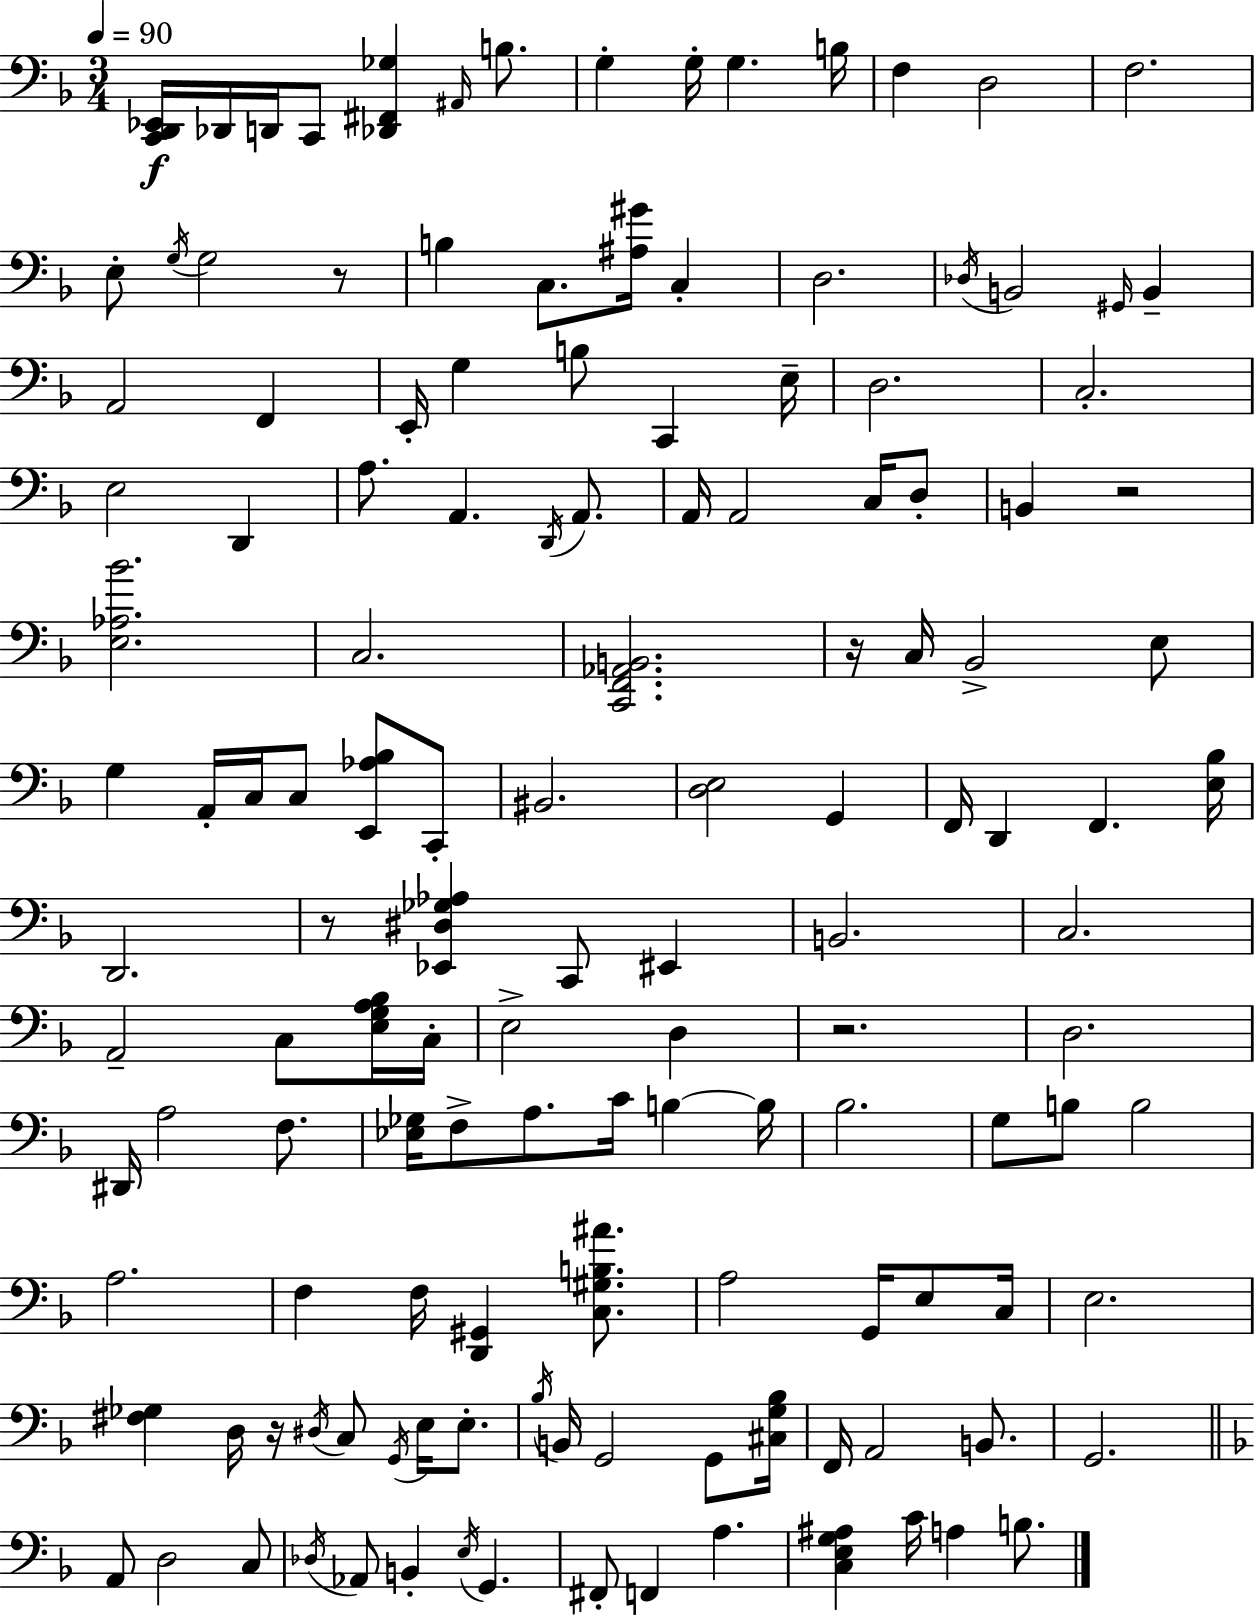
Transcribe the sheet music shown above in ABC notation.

X:1
T:
M:3/4
L:1/8
Q:1/4=90
K:Dm clef=bass
!f![C,,D,,_E,,]/2 _D,,/2 =D,,/2 C,, [_D,,^F,,_G,]2 {^A,,/2} =B,3/2 | .G,2 .G,/2 G,3 =B,/2 | F,2 D,4 | F,6 |
.E, {/G,/2} G,4 z | =B,2 C,3/2 [^A,^G]/2 .C,2 | D,6 | {/_D,/2} =B,,4 {^G,,/2} !tenuto!=B,,2 |
A,,4 F,,2 | .E,,/2 G,2 =B, C,,2 !tenuto!E,/2 | D,6 | .C,6 |
E,4 D,,2 | A,3/2 A,,3 {/D,,/2} A,,3/2 | A,,/2 A,,4 C,/2 .D, | =B,,2 z4 |
[E,_A,B]6 | C,6 | [C,,F,,_A,,=B,,]6 | z/2 C,/2 !accent!B,,4 E, |
G,2 .A,,/2 C,/2 C, [E,,_A,B,] .C,, | ^B,,6 | [D,E,]4 G,,2 | F,,/2 D,,2 F,,3 [E,B,]/2 |
D,,6 | z [_E,,^D,_G,_A,]2 C,, ^E,,2 | =B,,6 | C,6 |
!tenuto!A,,4 C, [E,G,A,B,]/2 .C,/2 | !accent!E,4 D,2 | z6 | D,6 |
^D,,/2 A,4 F,3/2 | [_E,_G,]/2 !accent!F, A,3/2 C/2 =B,2- =B,/2 | B,6 | G, =B, =B,4 |
A,6 | F,2 F,/2 [D,,^G,,]2 [C,^G,=B,^A]3/2 | A,4 G,,/2 E, C,/2 | E,6 |
[^F,_G,]2 D,/2 z/2 {/^D,/2} C, {/=G,,/2} E,/2 .E,3/2 | {/B,/2} =B,,/2 G,,4 G,, [^C,G,_B,]/2 | F,,/2 A,,4 =B,,3/2 | G,,6 ||
K:F clef=bass
A,, D,4 C, | {/_D,/2} _A,, .=B,,2 {/E,/2} G,,3 | .^F,, =F,,2 A,3 | [C,E,G,^A,]2 C/2 =A,2 =B,3/2 |]